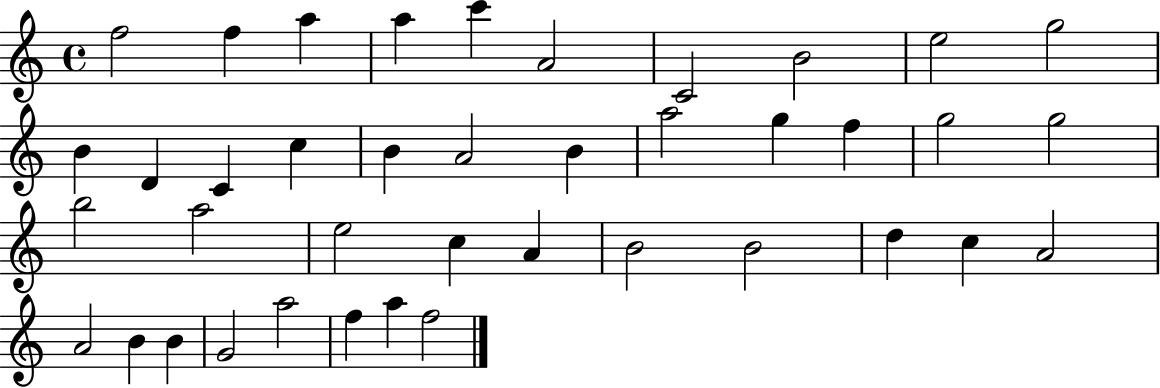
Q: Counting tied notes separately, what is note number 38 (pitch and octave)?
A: F5